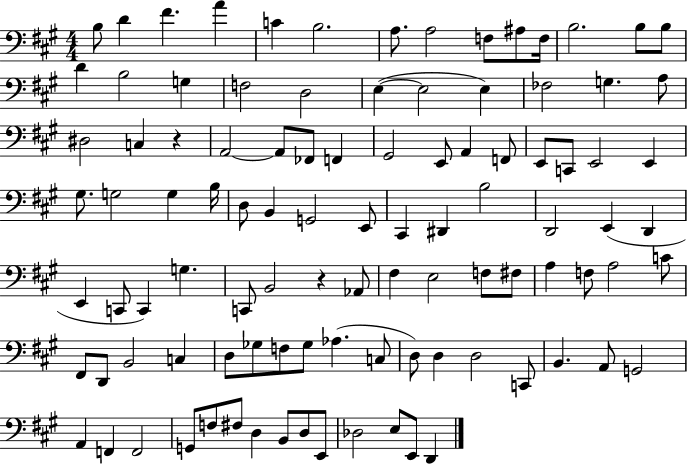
{
  \clef bass
  \numericTimeSignature
  \time 4/4
  \key a \major
  b8 d'4 fis'4. a'4 | c'4 b2. | a8. a2 f8 ais8 f16 | b2. b8 b8 | \break d'4 b2 g4 | f2 d2 | e4~( e2 e4) | fes2 g4. a8 | \break dis2 c4 r4 | a,2~ a,8 fes,8 f,4 | gis,2 e,8 a,4 f,8 | e,8 c,8 e,2 e,4 | \break gis8. g2 g4 b16 | d8 b,4 g,2 e,8 | cis,4 dis,4 b2 | d,2 e,4( d,4 | \break e,4 c,8 c,4) g4. | c,8 b,2 r4 aes,8 | fis4 e2 f8 fis8 | a4 f8 a2 c'8 | \break fis,8 d,8 b,2 c4 | d8 ges8 f8 ges8 aes4.( c8 | d8) d4 d2 c,8 | b,4. a,8 g,2 | \break a,4 f,4 f,2 | g,8 f8 fis8 d4 b,8 d8 e,8 | des2 e8 e,8 d,4 | \bar "|."
}